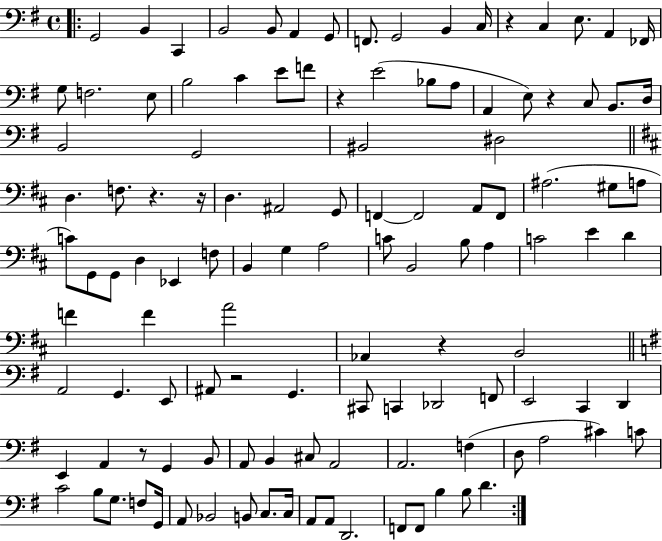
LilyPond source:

{
  \clef bass
  \time 4/4
  \defaultTimeSignature
  \key g \major
  \repeat volta 2 { \bar ".|:" g,2 b,4 c,4 | b,2 b,8 a,4 g,8 | f,8. g,2 b,4 c16 | r4 c4 e8. a,4 fes,16 | \break g8 f2. e8 | b2 c'4 e'8 f'8 | r4 e'2( bes8 a8 | a,4 e8) r4 c8 b,8. d16 | \break b,2 g,2 | bis,2 dis2 | \bar "||" \break \key d \major d4. f8. r4. r16 | d4. ais,2 g,8 | f,4~ f,2 a,8 f,8 | ais2.( gis8 a8 | \break c'8) g,8 g,8 d4 ees,4 f8 | b,4 g4 a2 | c'8 b,2 b8 a4 | c'2 e'4 d'4 | \break f'4 f'4 a'2 | aes,4 r4 b,2 | \bar "||" \break \key g \major a,2 g,4. e,8 | ais,8 r2 g,4. | cis,8 c,4 des,2 f,8 | e,2 c,4 d,4 | \break e,4 a,4 r8 g,4 b,8 | a,8 b,4 cis8 a,2 | a,2. f4( | d8 a2 cis'4) c'8 | \break c'2 b8 g8. f8 g,16 | a,8 bes,2 b,8 c8. c16 | a,8 a,8 d,2. | f,8 f,8 b4 b8 d'4. | \break }
}